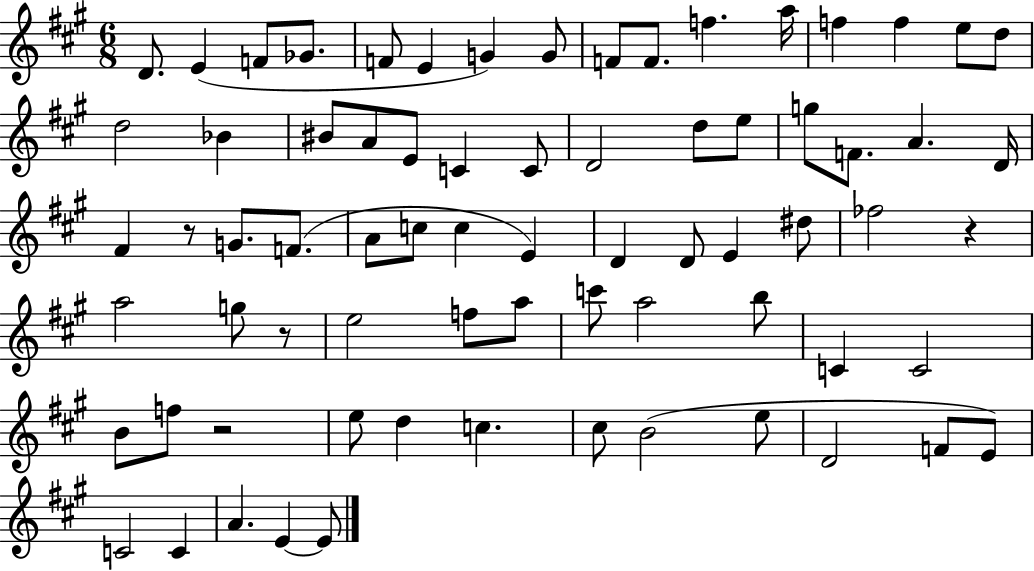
D4/e. E4/q F4/e Gb4/e. F4/e E4/q G4/q G4/e F4/e F4/e. F5/q. A5/s F5/q F5/q E5/e D5/e D5/h Bb4/q B#4/e A4/e E4/e C4/q C4/e D4/h D5/e E5/e G5/e F4/e. A4/q. D4/s F#4/q R/e G4/e. F4/e. A4/e C5/e C5/q E4/q D4/q D4/e E4/q D#5/e Fb5/h R/q A5/h G5/e R/e E5/h F5/e A5/e C6/e A5/h B5/e C4/q C4/h B4/e F5/e R/h E5/e D5/q C5/q. C#5/e B4/h E5/e D4/h F4/e E4/e C4/h C4/q A4/q. E4/q E4/e